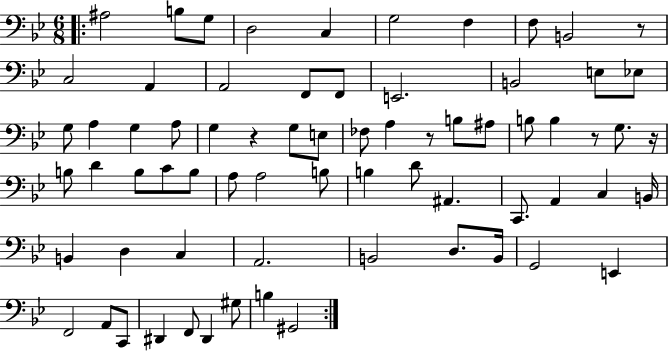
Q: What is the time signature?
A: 6/8